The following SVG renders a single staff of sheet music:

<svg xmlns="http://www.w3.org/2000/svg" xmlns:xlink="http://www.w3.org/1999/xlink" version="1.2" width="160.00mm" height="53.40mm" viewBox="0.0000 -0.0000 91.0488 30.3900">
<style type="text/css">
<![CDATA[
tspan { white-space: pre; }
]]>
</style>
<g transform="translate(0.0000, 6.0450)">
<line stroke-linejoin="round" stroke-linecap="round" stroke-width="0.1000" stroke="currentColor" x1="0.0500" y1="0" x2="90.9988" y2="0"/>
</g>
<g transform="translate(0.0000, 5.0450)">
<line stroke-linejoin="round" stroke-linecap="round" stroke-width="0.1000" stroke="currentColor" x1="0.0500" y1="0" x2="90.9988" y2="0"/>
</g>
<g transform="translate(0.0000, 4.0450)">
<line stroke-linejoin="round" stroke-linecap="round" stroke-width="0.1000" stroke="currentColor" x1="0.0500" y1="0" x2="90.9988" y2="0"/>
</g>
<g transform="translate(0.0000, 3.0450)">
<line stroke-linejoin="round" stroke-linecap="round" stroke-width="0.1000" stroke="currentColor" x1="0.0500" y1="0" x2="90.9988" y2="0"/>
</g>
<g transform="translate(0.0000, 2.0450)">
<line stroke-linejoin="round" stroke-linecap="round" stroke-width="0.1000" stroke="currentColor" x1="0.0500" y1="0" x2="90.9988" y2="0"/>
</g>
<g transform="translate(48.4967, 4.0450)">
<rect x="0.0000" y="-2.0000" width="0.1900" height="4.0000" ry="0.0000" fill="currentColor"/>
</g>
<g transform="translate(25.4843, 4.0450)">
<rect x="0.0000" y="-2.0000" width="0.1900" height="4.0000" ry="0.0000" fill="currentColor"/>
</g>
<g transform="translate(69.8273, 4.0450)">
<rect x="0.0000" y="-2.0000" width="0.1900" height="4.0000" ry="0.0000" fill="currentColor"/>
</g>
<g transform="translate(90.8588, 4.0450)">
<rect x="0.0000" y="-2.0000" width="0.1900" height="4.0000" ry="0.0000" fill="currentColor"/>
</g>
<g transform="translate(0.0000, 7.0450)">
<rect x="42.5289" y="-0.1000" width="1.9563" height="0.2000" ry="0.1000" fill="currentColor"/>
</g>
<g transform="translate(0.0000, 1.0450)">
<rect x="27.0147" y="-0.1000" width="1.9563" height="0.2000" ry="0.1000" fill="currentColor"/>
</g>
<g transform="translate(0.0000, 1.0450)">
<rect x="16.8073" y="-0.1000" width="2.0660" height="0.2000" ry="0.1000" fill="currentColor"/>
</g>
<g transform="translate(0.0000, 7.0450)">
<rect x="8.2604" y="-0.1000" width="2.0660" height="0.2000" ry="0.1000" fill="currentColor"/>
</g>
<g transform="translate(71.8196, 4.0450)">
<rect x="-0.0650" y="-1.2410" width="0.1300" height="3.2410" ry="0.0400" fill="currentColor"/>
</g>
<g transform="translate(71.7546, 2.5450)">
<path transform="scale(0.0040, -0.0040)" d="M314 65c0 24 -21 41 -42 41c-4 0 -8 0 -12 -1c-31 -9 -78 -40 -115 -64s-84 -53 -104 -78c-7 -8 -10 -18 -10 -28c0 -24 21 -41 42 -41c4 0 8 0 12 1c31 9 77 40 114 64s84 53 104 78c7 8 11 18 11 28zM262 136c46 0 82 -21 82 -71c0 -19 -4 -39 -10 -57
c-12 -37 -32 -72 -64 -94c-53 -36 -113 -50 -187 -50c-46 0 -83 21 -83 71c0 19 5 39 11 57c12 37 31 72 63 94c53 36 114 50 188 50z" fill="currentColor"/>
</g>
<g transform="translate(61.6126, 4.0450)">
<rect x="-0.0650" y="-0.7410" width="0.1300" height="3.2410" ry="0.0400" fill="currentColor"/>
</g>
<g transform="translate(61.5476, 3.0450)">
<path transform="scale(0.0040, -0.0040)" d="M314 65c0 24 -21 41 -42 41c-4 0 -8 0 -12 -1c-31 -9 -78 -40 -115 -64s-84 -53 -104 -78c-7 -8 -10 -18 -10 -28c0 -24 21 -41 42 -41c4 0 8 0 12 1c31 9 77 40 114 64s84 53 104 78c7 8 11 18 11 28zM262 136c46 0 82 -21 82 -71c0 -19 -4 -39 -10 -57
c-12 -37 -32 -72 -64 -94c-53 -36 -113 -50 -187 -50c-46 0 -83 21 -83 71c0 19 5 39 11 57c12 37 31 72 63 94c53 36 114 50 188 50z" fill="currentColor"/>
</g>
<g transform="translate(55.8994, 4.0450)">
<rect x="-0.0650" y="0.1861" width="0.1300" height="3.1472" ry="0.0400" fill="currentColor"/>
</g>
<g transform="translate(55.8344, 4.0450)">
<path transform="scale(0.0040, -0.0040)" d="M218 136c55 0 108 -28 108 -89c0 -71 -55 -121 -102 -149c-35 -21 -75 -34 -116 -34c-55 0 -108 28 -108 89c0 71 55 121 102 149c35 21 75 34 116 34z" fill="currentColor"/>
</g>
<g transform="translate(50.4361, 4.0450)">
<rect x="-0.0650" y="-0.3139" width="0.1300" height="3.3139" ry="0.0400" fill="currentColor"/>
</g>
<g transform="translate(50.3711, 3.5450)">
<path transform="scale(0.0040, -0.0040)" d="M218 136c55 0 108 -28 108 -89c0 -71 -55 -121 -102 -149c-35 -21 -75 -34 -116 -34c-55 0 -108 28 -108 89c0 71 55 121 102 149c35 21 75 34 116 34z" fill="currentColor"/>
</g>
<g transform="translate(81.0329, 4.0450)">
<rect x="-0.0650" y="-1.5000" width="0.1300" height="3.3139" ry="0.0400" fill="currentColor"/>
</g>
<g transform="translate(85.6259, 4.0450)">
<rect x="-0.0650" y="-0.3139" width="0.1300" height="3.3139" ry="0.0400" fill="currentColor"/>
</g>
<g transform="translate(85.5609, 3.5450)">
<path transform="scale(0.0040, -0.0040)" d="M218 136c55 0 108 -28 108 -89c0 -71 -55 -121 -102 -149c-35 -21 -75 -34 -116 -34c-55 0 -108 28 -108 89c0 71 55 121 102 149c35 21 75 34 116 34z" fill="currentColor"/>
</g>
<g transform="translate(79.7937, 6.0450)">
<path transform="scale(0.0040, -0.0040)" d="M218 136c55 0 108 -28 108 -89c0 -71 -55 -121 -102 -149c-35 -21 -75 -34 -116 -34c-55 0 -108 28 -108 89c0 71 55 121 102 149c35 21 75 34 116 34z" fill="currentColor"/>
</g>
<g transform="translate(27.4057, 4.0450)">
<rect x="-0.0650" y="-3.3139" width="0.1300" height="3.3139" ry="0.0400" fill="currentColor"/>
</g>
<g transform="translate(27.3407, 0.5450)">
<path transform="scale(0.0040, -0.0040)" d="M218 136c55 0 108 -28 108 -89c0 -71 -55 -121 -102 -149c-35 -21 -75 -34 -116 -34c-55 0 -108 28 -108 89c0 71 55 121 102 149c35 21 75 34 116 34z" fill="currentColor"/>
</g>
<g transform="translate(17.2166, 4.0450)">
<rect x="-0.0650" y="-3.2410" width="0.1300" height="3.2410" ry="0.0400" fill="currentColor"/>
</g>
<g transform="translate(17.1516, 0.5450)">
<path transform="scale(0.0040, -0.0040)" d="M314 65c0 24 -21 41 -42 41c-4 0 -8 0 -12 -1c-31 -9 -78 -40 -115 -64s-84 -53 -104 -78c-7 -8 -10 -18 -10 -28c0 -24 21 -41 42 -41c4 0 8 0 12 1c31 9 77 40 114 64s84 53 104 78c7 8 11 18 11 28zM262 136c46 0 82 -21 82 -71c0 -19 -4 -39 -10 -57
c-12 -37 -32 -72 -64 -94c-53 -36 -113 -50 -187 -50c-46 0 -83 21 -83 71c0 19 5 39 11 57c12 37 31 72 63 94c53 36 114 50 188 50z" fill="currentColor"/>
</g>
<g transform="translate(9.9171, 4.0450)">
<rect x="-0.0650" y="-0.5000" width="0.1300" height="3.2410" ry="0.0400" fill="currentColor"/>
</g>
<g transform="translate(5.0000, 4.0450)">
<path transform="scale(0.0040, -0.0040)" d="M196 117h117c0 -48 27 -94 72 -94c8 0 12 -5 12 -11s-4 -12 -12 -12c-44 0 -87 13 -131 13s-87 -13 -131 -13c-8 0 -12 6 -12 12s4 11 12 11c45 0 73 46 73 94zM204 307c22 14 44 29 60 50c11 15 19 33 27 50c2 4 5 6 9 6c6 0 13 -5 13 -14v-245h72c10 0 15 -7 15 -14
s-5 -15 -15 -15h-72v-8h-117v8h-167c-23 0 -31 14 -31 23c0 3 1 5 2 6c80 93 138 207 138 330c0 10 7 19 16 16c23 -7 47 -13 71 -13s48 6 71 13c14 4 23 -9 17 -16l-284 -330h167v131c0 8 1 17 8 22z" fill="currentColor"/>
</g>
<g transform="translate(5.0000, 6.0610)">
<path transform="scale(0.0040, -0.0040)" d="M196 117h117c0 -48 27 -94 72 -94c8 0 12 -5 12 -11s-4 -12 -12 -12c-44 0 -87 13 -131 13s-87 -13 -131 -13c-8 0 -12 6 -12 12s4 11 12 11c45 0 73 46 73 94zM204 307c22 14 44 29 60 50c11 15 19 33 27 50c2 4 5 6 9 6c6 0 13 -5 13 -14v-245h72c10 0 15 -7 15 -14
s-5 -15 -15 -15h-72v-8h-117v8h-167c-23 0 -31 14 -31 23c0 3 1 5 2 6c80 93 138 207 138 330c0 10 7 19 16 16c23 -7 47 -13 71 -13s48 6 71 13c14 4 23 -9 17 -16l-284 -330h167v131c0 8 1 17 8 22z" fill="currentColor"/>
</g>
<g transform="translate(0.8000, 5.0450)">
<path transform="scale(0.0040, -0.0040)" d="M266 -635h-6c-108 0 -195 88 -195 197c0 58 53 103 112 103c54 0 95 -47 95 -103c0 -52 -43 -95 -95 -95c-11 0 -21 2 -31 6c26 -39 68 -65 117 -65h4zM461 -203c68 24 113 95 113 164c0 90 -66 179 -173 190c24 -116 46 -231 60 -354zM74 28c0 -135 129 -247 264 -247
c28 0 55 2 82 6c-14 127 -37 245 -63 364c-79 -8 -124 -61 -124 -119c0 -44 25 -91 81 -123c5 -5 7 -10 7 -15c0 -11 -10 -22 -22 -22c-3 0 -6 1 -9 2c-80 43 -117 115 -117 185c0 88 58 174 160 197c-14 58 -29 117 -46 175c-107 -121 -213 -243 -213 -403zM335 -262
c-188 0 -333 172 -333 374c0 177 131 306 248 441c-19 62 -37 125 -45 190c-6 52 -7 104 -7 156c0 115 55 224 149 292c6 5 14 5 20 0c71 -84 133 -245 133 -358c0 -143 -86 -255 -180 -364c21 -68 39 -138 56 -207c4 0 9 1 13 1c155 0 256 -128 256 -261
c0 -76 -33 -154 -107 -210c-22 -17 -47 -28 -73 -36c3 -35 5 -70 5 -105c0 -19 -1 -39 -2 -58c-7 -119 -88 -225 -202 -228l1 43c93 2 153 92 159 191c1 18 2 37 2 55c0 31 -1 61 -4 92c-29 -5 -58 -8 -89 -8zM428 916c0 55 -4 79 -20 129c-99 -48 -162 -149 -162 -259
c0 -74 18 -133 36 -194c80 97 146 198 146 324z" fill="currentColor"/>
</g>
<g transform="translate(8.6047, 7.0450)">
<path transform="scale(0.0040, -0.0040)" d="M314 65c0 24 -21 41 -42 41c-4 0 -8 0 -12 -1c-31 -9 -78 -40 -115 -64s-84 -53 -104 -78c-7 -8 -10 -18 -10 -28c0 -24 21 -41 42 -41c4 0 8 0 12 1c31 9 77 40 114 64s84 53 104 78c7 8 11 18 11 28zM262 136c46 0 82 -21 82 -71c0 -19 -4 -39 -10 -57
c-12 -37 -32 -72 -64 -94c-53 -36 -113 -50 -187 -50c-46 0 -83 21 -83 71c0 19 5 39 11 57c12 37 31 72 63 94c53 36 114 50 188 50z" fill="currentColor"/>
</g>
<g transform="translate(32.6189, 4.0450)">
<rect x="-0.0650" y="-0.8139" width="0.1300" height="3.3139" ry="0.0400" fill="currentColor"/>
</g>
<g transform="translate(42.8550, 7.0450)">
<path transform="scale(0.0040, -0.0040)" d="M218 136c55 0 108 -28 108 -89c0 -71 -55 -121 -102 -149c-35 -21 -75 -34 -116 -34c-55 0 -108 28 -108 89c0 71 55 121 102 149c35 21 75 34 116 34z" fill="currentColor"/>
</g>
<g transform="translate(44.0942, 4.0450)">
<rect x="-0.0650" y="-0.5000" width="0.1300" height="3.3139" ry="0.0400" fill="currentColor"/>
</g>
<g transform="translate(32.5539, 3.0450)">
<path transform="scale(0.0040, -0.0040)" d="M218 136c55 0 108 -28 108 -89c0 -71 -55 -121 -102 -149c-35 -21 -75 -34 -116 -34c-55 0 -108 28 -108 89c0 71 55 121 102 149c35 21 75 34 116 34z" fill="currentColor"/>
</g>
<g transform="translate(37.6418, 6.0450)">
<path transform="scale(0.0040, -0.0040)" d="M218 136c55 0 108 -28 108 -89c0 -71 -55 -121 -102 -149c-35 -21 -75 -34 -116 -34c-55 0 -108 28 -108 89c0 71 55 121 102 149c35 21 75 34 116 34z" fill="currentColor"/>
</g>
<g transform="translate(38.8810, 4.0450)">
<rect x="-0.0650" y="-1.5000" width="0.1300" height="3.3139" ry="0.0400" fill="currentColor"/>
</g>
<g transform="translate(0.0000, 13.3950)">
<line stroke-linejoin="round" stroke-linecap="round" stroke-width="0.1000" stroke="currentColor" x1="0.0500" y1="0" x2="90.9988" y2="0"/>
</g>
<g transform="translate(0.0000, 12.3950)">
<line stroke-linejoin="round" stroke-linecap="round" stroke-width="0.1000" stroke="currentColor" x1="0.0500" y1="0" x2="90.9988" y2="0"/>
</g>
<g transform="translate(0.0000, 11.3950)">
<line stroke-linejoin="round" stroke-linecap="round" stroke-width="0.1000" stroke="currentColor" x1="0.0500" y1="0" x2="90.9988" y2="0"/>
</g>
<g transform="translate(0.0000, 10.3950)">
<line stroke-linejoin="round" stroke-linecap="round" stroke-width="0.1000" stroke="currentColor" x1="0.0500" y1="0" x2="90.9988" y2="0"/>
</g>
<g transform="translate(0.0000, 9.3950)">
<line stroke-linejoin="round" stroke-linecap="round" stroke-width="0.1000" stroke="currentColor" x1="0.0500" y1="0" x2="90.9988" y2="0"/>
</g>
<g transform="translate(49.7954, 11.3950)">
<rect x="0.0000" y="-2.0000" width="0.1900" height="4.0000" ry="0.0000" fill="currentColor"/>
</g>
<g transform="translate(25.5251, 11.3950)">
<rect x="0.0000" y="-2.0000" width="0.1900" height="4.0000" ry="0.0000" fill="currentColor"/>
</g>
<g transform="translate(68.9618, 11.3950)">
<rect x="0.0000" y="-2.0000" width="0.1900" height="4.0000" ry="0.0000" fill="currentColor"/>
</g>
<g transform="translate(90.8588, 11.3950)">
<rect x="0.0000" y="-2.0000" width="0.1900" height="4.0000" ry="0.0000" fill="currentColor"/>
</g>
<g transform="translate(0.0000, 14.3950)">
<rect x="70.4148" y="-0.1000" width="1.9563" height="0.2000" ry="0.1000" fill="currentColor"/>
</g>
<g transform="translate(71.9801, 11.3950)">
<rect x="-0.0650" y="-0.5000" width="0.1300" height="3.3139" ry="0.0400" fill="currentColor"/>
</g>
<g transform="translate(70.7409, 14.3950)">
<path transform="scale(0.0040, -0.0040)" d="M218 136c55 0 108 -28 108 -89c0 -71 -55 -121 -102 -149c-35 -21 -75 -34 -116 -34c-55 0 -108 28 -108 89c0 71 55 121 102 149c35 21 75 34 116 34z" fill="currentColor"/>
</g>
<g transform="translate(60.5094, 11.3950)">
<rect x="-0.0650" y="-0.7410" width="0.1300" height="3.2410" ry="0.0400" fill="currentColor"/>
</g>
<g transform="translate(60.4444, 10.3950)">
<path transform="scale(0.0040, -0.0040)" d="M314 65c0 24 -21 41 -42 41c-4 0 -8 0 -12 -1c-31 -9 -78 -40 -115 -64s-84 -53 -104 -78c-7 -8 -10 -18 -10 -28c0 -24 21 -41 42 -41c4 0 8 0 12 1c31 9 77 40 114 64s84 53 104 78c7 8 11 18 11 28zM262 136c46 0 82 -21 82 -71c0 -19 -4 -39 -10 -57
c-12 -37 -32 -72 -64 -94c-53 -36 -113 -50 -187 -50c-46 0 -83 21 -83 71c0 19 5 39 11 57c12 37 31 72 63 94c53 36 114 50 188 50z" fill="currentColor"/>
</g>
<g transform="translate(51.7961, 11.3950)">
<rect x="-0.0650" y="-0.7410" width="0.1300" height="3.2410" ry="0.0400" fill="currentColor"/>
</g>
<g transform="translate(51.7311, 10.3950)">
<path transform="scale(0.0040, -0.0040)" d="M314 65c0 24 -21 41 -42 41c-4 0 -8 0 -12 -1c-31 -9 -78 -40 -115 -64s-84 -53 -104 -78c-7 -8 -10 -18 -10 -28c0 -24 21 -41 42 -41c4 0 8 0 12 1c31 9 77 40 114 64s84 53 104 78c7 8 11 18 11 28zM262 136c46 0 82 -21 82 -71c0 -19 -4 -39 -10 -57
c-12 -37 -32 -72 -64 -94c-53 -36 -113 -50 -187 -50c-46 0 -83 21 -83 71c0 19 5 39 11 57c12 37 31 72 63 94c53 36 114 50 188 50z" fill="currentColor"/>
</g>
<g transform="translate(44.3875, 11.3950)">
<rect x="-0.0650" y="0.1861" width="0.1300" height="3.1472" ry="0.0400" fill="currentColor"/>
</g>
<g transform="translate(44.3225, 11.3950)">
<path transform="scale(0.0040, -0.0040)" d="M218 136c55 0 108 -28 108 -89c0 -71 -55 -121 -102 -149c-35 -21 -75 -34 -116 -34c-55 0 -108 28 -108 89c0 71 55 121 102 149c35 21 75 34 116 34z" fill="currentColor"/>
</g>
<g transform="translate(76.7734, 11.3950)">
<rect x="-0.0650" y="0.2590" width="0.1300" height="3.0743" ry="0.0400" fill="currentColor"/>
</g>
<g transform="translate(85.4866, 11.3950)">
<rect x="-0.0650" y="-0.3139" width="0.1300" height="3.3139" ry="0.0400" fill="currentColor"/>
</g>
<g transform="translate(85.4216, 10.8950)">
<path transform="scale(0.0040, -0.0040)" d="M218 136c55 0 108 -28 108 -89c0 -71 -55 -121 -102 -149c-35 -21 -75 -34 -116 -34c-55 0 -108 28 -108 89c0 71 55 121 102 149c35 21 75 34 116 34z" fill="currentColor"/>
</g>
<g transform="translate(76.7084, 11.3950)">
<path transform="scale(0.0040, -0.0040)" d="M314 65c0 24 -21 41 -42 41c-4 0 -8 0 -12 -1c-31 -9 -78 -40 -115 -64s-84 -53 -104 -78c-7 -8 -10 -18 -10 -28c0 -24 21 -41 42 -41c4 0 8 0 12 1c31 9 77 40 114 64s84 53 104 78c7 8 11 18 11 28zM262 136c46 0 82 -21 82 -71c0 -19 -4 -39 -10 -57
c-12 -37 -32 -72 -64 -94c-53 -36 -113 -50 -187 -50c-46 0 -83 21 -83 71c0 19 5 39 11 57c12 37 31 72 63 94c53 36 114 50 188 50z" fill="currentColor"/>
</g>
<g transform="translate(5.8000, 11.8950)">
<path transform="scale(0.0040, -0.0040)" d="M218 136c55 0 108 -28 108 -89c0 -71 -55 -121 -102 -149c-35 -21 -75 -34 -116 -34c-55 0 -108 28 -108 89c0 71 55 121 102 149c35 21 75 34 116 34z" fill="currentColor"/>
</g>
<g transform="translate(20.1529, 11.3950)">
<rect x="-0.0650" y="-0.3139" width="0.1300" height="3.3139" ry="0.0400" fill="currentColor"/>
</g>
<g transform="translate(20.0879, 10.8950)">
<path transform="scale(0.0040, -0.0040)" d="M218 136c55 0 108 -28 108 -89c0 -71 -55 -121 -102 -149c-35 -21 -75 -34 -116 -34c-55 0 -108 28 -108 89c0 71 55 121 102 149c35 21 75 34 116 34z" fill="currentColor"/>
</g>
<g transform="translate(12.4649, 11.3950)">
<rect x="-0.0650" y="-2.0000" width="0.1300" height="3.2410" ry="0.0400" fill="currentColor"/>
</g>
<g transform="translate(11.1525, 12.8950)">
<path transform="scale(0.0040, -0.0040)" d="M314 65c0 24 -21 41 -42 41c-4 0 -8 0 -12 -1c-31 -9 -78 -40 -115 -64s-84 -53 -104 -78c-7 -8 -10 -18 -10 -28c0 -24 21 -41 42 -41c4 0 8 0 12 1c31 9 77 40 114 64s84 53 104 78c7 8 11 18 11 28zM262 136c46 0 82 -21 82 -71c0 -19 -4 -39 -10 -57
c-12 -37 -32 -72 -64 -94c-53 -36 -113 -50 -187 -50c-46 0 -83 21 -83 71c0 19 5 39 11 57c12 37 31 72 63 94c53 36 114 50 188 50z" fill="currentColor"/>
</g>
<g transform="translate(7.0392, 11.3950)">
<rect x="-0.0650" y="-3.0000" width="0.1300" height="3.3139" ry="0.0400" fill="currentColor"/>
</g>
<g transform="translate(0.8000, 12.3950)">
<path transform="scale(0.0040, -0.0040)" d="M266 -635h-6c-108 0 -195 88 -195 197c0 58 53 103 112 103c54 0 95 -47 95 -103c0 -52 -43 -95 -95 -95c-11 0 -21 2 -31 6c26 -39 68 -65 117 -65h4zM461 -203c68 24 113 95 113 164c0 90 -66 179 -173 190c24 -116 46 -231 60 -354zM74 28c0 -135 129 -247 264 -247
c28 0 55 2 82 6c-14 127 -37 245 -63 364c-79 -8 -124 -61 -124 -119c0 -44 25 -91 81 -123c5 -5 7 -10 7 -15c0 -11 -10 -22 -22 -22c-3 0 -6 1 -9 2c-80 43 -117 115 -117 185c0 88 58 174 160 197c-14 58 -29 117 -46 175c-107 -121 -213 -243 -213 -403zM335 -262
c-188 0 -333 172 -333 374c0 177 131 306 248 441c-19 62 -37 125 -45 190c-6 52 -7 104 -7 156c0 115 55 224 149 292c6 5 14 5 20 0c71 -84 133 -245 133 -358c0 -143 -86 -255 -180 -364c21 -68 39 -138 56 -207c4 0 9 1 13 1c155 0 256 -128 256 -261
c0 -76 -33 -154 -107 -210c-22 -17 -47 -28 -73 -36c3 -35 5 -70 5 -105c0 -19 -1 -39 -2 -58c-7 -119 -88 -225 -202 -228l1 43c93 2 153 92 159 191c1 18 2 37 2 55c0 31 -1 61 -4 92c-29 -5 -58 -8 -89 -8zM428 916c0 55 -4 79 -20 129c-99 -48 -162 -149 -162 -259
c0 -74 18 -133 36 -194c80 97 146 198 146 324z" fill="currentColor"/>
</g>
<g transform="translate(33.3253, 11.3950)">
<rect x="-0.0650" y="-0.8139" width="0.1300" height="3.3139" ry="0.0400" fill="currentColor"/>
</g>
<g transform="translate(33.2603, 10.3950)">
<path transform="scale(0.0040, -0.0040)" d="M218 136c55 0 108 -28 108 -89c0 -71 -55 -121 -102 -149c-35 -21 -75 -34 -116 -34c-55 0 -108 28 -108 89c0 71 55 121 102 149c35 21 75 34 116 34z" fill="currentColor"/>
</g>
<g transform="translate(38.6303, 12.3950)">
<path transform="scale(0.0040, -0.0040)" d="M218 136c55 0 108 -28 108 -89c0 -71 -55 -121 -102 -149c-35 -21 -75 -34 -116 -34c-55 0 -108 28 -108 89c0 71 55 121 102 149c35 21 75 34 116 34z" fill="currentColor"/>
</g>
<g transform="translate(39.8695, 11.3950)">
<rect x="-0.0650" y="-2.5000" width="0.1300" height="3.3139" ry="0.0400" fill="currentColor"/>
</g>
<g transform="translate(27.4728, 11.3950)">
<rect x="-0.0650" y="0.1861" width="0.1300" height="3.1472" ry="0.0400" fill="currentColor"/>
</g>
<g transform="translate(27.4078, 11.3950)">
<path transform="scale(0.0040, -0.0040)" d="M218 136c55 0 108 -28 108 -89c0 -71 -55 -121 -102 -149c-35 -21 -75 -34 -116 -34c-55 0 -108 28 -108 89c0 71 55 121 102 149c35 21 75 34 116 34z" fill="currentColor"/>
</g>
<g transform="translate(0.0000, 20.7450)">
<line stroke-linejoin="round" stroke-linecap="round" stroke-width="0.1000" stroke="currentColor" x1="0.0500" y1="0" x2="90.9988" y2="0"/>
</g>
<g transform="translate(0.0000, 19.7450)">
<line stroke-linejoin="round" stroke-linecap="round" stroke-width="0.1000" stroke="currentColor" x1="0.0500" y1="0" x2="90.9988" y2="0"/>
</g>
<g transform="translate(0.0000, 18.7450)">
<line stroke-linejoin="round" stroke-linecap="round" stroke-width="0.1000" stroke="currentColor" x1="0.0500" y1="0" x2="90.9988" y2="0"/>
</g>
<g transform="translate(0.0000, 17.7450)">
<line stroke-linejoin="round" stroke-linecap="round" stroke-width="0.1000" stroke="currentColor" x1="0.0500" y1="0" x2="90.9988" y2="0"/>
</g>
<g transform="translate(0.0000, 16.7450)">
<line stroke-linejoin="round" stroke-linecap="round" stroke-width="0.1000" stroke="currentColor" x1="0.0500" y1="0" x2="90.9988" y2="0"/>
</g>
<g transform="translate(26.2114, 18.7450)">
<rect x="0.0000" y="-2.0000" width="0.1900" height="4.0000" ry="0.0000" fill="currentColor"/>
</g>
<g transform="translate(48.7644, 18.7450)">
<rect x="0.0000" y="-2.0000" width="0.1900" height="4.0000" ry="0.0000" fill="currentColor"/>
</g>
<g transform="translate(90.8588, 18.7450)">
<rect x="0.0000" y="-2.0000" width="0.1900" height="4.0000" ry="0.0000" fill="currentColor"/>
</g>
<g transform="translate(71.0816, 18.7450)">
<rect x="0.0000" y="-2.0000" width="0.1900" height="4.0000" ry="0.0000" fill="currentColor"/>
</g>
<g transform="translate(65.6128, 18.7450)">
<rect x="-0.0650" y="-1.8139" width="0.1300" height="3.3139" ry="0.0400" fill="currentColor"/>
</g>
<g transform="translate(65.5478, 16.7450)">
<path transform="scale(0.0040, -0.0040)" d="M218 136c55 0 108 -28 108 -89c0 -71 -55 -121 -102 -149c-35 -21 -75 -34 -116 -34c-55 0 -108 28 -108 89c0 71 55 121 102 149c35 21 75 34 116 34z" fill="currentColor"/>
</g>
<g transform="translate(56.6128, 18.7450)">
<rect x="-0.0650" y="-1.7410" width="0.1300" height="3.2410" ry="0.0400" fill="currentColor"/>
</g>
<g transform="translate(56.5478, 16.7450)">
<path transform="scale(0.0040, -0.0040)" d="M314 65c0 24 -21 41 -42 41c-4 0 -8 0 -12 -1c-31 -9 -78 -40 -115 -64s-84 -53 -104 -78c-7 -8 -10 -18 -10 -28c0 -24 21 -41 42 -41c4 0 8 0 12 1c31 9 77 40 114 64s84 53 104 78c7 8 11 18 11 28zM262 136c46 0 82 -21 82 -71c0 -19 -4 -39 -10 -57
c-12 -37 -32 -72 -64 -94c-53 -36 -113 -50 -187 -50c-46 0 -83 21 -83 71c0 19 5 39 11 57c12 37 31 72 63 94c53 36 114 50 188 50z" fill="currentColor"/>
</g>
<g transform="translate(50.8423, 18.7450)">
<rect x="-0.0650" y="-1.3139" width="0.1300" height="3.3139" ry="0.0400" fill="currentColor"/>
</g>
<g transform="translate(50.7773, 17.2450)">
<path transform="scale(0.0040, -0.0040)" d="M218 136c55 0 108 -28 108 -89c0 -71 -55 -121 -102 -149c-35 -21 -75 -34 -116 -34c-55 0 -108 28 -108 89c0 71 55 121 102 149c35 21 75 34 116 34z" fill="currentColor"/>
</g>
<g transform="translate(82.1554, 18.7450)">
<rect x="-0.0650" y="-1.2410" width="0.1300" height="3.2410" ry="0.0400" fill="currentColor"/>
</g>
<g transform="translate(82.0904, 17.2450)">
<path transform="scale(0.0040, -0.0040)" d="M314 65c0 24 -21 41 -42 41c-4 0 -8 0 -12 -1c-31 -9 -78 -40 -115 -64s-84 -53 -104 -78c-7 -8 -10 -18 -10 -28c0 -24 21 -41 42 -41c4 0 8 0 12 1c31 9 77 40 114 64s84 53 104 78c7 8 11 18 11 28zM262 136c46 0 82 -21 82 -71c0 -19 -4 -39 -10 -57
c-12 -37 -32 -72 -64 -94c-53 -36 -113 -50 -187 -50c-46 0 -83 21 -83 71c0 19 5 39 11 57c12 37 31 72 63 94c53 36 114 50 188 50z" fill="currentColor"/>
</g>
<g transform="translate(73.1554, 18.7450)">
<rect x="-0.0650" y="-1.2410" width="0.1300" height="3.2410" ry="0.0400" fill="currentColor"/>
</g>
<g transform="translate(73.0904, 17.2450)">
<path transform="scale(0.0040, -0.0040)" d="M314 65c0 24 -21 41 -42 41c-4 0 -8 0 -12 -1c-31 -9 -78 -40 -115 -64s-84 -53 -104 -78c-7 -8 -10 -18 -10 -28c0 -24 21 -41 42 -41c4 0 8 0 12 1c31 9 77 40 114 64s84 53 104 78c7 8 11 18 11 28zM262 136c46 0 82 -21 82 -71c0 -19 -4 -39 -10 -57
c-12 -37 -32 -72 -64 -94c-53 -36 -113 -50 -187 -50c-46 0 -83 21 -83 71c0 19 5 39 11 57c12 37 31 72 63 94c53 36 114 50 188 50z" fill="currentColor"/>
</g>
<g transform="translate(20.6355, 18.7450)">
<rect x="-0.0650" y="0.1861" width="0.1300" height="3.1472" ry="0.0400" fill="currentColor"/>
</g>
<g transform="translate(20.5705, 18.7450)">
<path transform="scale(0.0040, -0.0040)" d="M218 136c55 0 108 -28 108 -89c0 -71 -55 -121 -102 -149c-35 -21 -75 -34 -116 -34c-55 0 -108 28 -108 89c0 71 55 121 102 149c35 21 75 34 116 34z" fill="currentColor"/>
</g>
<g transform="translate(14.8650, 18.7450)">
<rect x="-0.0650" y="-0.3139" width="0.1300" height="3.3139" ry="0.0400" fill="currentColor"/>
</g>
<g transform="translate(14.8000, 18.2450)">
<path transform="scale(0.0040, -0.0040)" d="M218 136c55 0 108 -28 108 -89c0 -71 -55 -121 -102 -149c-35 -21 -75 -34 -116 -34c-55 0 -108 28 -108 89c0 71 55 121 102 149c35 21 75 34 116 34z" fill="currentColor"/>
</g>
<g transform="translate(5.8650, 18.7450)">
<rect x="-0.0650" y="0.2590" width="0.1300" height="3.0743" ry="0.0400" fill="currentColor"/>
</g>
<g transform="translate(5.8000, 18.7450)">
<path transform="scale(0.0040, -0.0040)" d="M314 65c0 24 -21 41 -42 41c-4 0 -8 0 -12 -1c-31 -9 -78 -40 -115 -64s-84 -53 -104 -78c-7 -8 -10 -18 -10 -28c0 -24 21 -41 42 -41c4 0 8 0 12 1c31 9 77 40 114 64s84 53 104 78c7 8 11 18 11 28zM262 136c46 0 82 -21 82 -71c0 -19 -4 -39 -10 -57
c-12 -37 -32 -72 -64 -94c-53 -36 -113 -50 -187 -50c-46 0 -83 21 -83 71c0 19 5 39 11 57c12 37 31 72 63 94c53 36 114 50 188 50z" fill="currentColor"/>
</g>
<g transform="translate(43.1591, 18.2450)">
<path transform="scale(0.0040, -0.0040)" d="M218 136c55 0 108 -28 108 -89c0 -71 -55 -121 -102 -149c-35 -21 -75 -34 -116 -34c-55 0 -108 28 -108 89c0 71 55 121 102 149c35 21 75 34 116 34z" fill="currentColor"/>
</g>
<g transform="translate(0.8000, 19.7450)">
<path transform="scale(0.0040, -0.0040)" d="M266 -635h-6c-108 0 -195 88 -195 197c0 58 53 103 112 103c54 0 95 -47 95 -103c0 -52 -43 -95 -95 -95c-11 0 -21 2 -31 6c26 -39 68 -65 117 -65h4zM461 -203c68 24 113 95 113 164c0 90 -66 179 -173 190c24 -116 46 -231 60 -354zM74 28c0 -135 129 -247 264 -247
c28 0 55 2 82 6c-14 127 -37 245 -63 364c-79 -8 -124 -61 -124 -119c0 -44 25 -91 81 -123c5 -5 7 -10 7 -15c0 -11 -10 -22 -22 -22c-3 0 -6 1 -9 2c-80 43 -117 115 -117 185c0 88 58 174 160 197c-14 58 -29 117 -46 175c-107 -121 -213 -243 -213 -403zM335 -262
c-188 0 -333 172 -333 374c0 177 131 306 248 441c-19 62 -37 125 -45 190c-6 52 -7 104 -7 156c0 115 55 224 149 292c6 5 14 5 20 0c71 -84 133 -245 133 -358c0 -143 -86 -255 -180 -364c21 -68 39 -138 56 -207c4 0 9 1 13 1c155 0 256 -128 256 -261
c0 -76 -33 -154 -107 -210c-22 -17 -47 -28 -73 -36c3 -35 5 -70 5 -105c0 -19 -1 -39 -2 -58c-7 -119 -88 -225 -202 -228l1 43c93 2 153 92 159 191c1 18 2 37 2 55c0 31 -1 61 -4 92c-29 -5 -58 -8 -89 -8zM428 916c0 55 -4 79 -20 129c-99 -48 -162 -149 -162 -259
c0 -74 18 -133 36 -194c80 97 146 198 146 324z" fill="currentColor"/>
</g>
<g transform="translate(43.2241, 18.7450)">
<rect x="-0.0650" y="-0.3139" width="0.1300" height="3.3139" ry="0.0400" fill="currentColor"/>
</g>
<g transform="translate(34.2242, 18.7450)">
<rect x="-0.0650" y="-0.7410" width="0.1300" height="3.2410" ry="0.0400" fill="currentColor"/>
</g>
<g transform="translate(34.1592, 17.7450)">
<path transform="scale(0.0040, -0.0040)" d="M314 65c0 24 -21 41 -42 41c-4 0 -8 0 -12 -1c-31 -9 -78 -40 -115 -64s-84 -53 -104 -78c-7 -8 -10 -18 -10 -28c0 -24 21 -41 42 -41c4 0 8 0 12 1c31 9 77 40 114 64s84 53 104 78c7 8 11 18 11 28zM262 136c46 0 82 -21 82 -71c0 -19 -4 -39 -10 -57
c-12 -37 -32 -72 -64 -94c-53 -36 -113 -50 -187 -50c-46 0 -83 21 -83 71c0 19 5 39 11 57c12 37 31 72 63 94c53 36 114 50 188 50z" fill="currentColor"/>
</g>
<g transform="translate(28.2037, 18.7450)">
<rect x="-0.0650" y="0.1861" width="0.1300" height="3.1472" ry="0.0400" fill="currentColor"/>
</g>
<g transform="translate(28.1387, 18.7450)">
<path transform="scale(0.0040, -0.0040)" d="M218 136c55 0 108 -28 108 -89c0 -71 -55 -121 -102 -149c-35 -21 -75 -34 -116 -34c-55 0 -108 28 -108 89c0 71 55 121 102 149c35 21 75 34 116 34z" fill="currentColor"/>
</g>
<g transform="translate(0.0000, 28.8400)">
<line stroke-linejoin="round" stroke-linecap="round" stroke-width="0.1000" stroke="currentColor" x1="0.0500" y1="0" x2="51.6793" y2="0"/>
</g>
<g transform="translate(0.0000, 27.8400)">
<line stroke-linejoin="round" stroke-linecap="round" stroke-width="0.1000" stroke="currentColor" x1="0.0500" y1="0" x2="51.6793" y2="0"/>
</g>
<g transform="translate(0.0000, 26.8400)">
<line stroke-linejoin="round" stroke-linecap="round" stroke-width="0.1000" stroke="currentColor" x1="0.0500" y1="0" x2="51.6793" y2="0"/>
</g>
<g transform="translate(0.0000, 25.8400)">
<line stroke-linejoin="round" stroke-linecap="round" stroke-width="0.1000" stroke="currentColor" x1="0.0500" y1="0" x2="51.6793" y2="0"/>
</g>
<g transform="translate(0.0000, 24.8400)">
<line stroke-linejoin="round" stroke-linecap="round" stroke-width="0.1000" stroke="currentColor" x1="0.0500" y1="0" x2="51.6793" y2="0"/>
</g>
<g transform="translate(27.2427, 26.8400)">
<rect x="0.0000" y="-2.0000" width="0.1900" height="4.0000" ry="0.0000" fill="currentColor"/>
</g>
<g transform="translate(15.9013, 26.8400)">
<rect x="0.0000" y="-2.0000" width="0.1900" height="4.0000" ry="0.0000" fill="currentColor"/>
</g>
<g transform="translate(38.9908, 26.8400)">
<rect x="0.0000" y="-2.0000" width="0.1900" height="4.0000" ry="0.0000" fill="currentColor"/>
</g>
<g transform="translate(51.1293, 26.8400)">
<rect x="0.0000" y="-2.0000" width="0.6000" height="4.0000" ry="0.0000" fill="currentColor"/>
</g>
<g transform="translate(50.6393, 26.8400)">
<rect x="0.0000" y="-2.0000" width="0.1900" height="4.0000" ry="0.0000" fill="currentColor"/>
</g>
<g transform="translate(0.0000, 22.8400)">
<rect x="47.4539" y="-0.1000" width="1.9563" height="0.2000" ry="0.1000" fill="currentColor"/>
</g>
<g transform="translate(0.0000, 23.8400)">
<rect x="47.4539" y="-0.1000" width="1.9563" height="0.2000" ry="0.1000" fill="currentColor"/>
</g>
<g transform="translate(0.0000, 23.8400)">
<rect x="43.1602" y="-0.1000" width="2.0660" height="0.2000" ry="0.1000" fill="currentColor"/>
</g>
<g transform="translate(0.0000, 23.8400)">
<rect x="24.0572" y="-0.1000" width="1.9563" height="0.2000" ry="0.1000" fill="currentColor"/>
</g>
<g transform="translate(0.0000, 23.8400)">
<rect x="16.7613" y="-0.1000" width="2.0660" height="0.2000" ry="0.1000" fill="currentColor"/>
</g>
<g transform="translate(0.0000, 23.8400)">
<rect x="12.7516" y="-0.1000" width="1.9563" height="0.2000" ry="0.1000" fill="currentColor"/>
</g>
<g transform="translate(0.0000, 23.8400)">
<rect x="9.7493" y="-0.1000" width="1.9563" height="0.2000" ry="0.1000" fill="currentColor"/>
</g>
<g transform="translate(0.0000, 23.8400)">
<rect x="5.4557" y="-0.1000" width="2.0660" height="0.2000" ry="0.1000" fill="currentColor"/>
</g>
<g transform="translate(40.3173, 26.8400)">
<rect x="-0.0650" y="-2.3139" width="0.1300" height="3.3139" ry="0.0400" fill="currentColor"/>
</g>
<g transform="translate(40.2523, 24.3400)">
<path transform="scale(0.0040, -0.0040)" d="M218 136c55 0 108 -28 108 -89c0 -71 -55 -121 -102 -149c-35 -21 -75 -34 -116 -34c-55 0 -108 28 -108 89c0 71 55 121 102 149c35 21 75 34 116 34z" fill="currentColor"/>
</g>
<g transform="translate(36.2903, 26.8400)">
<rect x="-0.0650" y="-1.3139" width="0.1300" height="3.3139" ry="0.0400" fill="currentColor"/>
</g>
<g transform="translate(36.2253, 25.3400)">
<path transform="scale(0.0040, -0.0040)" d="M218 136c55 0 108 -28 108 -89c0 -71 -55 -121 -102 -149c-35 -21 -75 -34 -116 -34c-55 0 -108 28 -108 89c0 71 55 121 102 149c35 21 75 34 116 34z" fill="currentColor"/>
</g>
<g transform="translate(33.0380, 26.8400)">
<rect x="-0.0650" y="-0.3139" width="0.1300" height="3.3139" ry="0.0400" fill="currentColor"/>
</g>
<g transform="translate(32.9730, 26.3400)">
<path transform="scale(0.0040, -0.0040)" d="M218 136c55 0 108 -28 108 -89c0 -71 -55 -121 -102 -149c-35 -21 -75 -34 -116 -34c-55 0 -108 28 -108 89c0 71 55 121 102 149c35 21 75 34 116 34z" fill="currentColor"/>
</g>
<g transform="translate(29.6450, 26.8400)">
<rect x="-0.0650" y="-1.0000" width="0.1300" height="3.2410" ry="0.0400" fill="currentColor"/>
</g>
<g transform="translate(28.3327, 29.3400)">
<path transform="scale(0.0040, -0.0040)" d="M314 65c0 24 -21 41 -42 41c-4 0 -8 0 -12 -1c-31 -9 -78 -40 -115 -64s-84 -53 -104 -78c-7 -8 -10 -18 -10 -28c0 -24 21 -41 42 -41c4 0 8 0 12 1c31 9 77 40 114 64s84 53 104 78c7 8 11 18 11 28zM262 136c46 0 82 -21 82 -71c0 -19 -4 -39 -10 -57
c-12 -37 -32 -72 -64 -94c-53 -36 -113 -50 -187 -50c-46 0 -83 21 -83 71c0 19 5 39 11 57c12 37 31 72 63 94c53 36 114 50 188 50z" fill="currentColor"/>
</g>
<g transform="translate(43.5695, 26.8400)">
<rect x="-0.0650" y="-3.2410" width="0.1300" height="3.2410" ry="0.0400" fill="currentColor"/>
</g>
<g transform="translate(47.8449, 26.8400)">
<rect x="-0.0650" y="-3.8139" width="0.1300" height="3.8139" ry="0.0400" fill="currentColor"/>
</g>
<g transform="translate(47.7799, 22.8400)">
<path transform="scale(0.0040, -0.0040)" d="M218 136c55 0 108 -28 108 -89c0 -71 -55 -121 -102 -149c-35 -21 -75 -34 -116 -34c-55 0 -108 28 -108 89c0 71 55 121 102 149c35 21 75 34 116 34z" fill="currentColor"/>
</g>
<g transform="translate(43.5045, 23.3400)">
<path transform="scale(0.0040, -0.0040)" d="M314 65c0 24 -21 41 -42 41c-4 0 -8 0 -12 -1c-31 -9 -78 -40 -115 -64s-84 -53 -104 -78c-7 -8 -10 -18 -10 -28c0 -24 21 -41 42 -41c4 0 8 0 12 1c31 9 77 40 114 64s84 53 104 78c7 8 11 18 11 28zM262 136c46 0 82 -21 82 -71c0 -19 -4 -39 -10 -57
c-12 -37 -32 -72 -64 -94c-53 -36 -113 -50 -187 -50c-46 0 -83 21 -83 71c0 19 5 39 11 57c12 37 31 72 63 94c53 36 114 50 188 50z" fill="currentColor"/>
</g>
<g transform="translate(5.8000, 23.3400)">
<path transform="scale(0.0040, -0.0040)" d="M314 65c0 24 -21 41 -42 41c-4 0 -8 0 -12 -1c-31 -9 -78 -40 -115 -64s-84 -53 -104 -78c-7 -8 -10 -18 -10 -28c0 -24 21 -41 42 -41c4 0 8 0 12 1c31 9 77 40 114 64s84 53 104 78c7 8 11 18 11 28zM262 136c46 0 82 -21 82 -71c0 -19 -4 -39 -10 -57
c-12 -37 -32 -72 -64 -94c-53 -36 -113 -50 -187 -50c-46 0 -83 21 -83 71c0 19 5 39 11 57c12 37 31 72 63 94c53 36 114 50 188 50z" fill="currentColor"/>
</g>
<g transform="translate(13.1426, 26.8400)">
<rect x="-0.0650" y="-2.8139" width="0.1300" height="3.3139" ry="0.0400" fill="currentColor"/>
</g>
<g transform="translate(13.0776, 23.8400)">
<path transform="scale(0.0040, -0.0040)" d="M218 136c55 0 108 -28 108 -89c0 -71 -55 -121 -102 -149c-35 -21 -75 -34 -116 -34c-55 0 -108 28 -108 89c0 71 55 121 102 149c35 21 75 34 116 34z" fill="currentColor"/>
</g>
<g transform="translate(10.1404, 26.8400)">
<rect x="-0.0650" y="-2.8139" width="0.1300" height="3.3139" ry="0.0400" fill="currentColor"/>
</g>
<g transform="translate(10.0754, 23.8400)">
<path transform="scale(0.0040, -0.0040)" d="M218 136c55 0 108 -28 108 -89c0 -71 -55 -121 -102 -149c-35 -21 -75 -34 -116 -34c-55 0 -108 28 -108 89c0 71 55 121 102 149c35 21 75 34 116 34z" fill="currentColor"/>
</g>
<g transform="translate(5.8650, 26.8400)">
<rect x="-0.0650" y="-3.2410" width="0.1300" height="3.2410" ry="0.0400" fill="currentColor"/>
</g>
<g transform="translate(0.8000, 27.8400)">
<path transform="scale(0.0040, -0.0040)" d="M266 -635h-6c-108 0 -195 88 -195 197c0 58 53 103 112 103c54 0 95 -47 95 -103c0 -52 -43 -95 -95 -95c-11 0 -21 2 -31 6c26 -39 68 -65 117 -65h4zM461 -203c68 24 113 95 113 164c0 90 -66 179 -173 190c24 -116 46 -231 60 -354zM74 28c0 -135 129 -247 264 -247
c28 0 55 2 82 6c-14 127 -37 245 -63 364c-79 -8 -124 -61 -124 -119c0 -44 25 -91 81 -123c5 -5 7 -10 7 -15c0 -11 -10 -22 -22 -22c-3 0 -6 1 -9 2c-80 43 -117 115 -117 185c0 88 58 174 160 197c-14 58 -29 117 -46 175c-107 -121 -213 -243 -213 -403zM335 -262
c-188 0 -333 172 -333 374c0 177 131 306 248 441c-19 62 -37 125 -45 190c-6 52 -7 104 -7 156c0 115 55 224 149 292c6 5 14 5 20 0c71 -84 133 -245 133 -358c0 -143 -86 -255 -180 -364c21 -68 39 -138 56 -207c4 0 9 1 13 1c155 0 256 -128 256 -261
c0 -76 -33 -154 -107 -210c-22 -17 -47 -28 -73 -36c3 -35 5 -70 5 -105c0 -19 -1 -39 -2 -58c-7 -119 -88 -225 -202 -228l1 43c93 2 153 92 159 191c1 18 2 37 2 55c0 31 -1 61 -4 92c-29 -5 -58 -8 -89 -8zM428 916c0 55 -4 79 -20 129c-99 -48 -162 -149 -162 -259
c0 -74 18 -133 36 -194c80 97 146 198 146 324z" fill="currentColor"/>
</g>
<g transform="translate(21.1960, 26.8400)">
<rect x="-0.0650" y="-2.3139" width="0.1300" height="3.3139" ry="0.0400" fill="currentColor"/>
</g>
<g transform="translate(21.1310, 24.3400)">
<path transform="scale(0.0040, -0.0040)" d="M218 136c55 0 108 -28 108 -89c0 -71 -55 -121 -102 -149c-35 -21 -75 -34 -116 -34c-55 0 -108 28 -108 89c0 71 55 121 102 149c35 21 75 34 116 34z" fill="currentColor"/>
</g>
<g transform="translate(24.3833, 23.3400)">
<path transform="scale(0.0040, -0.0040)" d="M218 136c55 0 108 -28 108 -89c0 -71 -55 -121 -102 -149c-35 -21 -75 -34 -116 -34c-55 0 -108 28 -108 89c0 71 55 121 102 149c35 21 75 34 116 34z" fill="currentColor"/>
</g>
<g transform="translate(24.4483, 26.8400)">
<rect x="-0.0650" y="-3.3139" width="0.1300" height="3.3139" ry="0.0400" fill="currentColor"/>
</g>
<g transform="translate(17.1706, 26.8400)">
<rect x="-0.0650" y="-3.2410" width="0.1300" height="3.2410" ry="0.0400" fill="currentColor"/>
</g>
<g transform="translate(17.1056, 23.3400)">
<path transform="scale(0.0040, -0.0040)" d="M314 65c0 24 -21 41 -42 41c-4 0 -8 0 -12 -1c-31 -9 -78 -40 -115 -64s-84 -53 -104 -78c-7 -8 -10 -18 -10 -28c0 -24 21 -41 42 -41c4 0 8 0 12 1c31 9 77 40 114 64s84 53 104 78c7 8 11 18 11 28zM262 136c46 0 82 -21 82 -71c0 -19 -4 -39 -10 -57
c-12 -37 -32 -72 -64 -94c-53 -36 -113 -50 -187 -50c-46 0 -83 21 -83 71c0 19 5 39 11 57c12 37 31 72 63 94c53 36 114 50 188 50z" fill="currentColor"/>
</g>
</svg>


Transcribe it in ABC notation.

X:1
T:
M:4/4
L:1/8
K:C
C4 b4 | b2 d2 E2 C2 | c2 B2 d4 | e4 E2 c2 |
A2 F4 c2 | B2 d2 G2 B2 | d4 d4 | C2 B4 c2 |
B4 c2 B2 | B2 d4 c2 | e2 f4 f2 | e4 e4 |
b4 a2 a2 | b4 g2 b2 | D4 c2 e2 | g2 b4 c'2 |]